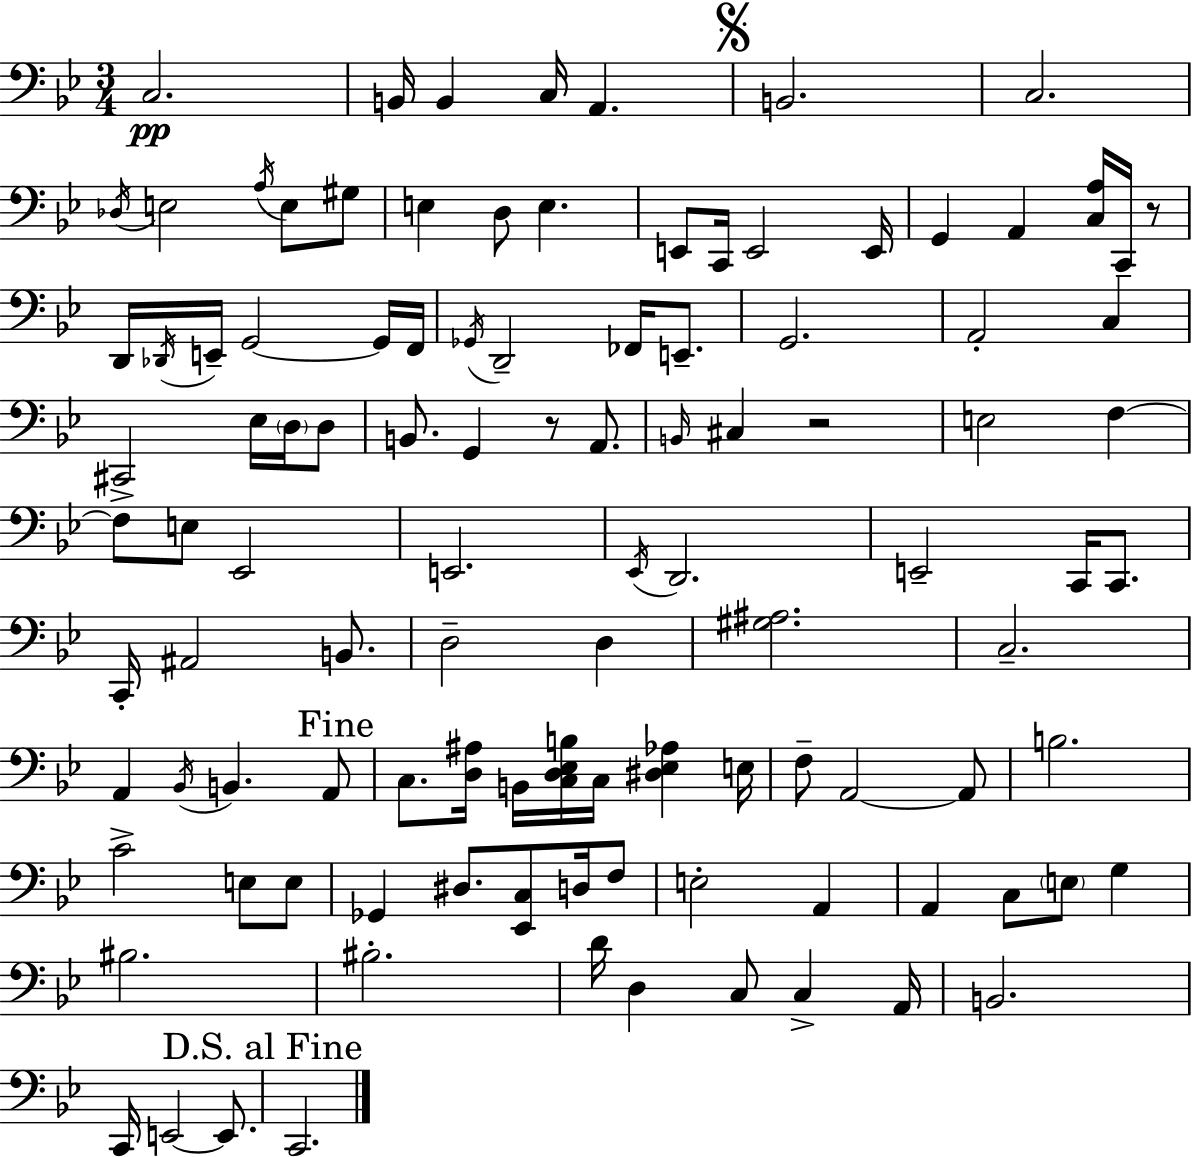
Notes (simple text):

C3/h. B2/s B2/q C3/s A2/q. B2/h. C3/h. {Db3/s} E3/h {A3/s} E3/e G#3/e E3/q D3/e E3/q. E2/e C2/s E2/h E2/s G2/q A2/q [C3,A3]/s C2/s R/e D2/s {Db2/s} E2/s G2/h G2/s F2/s {Gb2/s} D2/h Fb2/s E2/e. G2/h. A2/h C3/q C#2/h Eb3/s D3/s D3/e B2/e. G2/q R/e A2/e. {B2/s} C#3/q R/h E3/h F3/q F3/e E3/e Eb2/h E2/h. {Eb2/s} D2/h. E2/h C2/s C2/e. C2/s A#2/h B2/e. D3/h D3/q [G#3,A#3]/h. C3/h. A2/q {Bb2/s} B2/q. A2/e C3/e. [D3,A#3]/s B2/s [C3,D3,Eb3,B3]/s C3/s [D#3,Eb3,Ab3]/q E3/s F3/e A2/h A2/e B3/h. C4/h E3/e E3/e Gb2/q D#3/e. [Eb2,C3]/e D3/s F3/e E3/h A2/q A2/q C3/e E3/e G3/q B#3/h. B#3/h. D4/s D3/q C3/e C3/q A2/s B2/h. C2/s E2/h E2/e. C2/h.